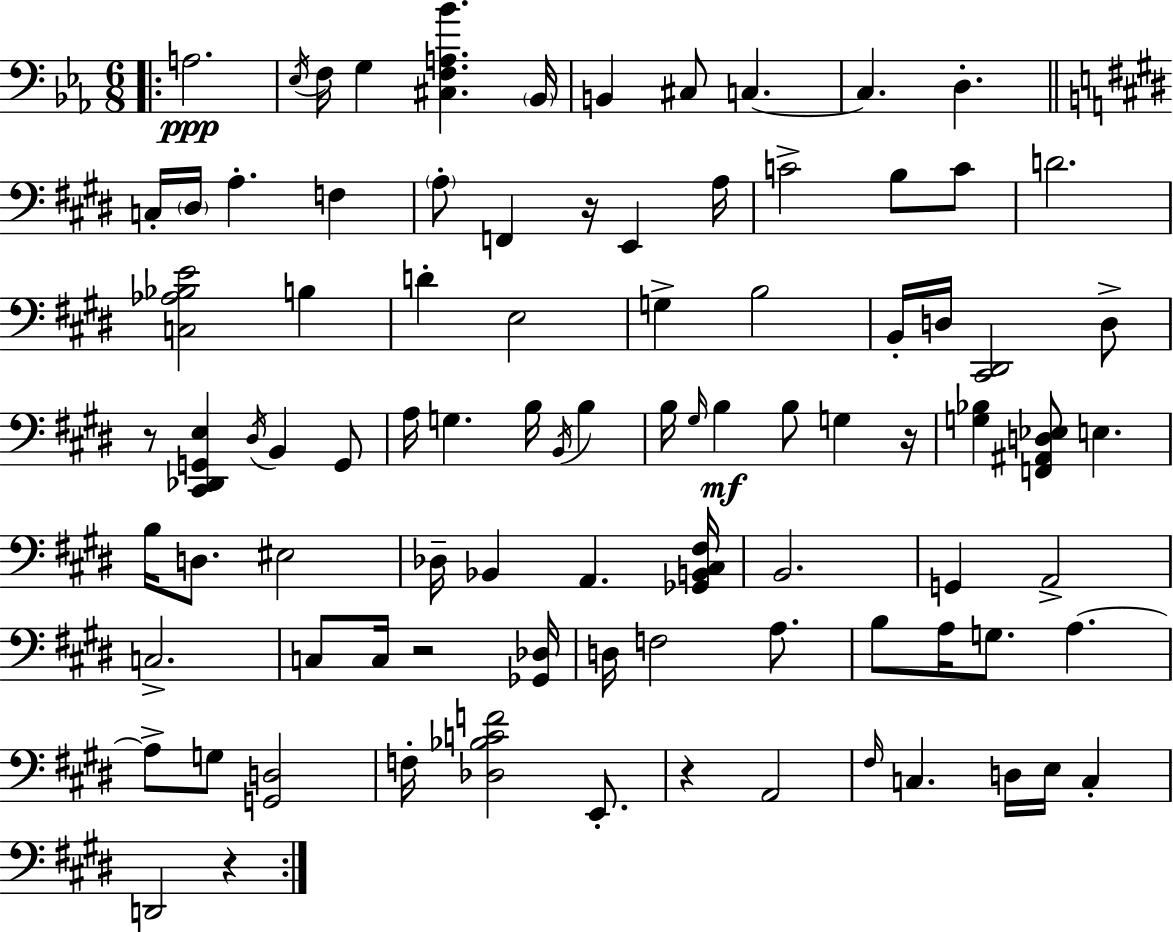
A3/h. {Eb3/s} F3/s G3/q [C#3,F3,A3,Bb4]/q. Bb2/s B2/q C#3/e C3/q. C3/q. D3/q. C3/s D#3/s A3/q. F3/q A3/e F2/q R/s E2/q A3/s C4/h B3/e C4/e D4/h. [C3,Ab3,Bb3,E4]/h B3/q D4/q E3/h G3/q B3/h B2/s D3/s [C#2,D#2]/h D3/e R/e [C#2,Db2,G2,E3]/q {D#3/s} B2/q G2/e A3/s G3/q. B3/s {B2/s} B3/q B3/s {G#3/s} B3/q B3/e G3/q R/s [G3,Bb3]/q [F2,A#2,D3,Eb3]/e E3/q. B3/s D3/e. E#3/h Db3/s Bb2/q A2/q. [Gb2,B2,C#3,F#3]/s B2/h. G2/q A2/h C3/h. C3/e C3/s R/h [Gb2,Db3]/s D3/s F3/h A3/e. B3/e A3/s G3/e. A3/q. A3/e G3/e [G2,D3]/h F3/s [Db3,Bb3,C4,F4]/h E2/e. R/q A2/h {F#3/s} C3/q. D3/s E3/s C3/q D2/h R/q